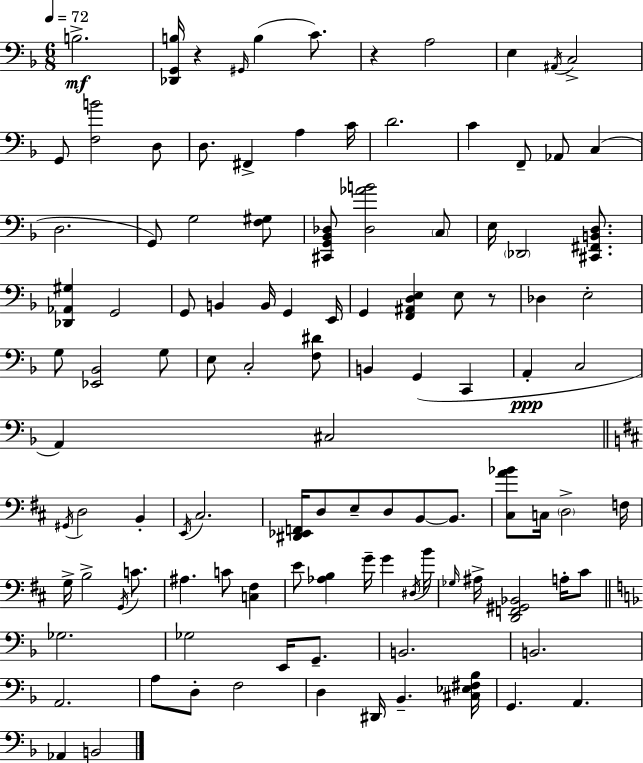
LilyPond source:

{
  \clef bass
  \numericTimeSignature
  \time 6/8
  \key f \major
  \tempo 4 = 72
  b2.->\mf | <des, g, b>16 r4 \grace { gis,16 }( b4 c'8.) | r4 a2 | e4 \acciaccatura { ais,16 } c2-> | \break g,8 <f b'>2 d8 | d8. fis,4-> a4 c'16 | d'2. | c'4 f,8-- aes,8 c4( | \break d2. | g,8) g2 <f gis>8 | <cis, g, bes, des>8 <des aes' b'>2 \parenthesize c8 | e16 \parenthesize des,2 <cis, fis, b, d>8. | \break <des, aes, gis>4 g,2 | g,8 b,4 b,16 g,4 e,16 | g,4 <f, ais, d e>4 e8 r8 | des4 e2-. | \break g8 <ees, bes,>2 g8 | e8 c2-. <f dis'>8 | b,4 g,4( c,4 | a,4-.\ppp c2 | \break a,4) cis2 | \bar "||" \break \key b \minor \acciaccatura { gis,16 } d2 b,4-. | \acciaccatura { e,16 } cis2. | <dis, ees, f,>16 d8 e8-- d8 b,8~ b,8. | <cis a' bes'>8 c16 \parenthesize d2-> f16 | \break g16-> b2-> \acciaccatura { g,16 } c'8. | ais4. c'8 <c fis>4 | e'8 <aes b>4 g'16-- g'4 \acciaccatura { dis16 } b'16 | \grace { ges16 } ais16-> <d, f, gis, bes,>2 a16-. cis'8 | \break \bar "||" \break \key f \major ges2. | ges2 e,16 g,8.-- | b,2. | b,2. | \break a,2. | a8 d8-. f2 | d4 dis,16 bes,4.-- <cis ees fis bes>16 | g,4. a,4. | \break aes,4 b,2 | \bar "|."
}